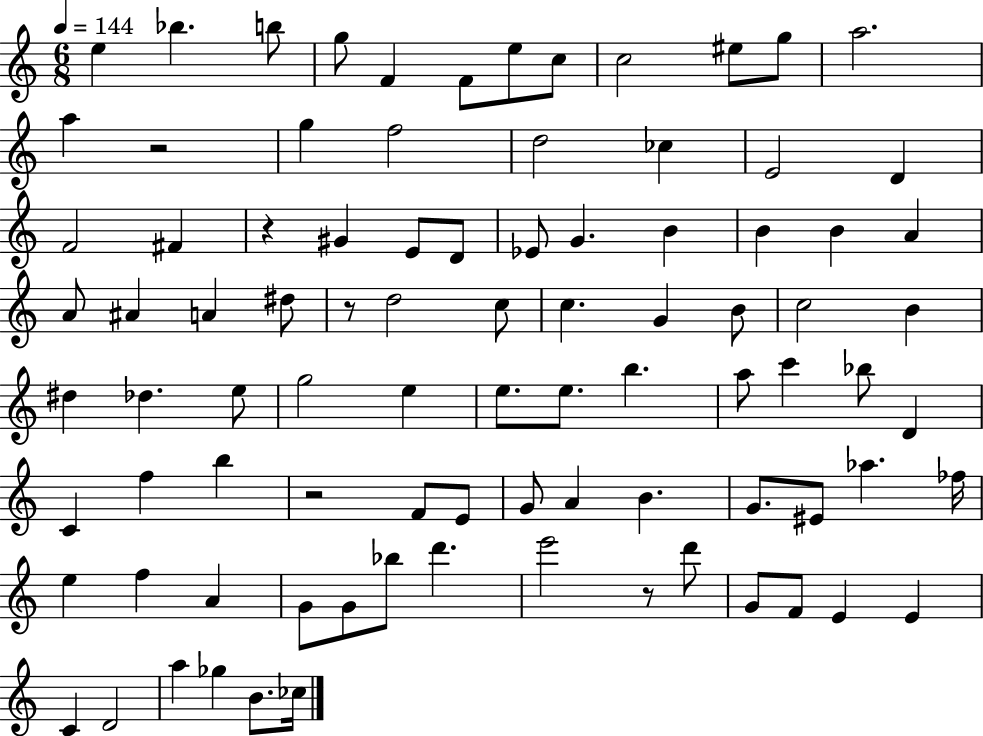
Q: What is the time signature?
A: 6/8